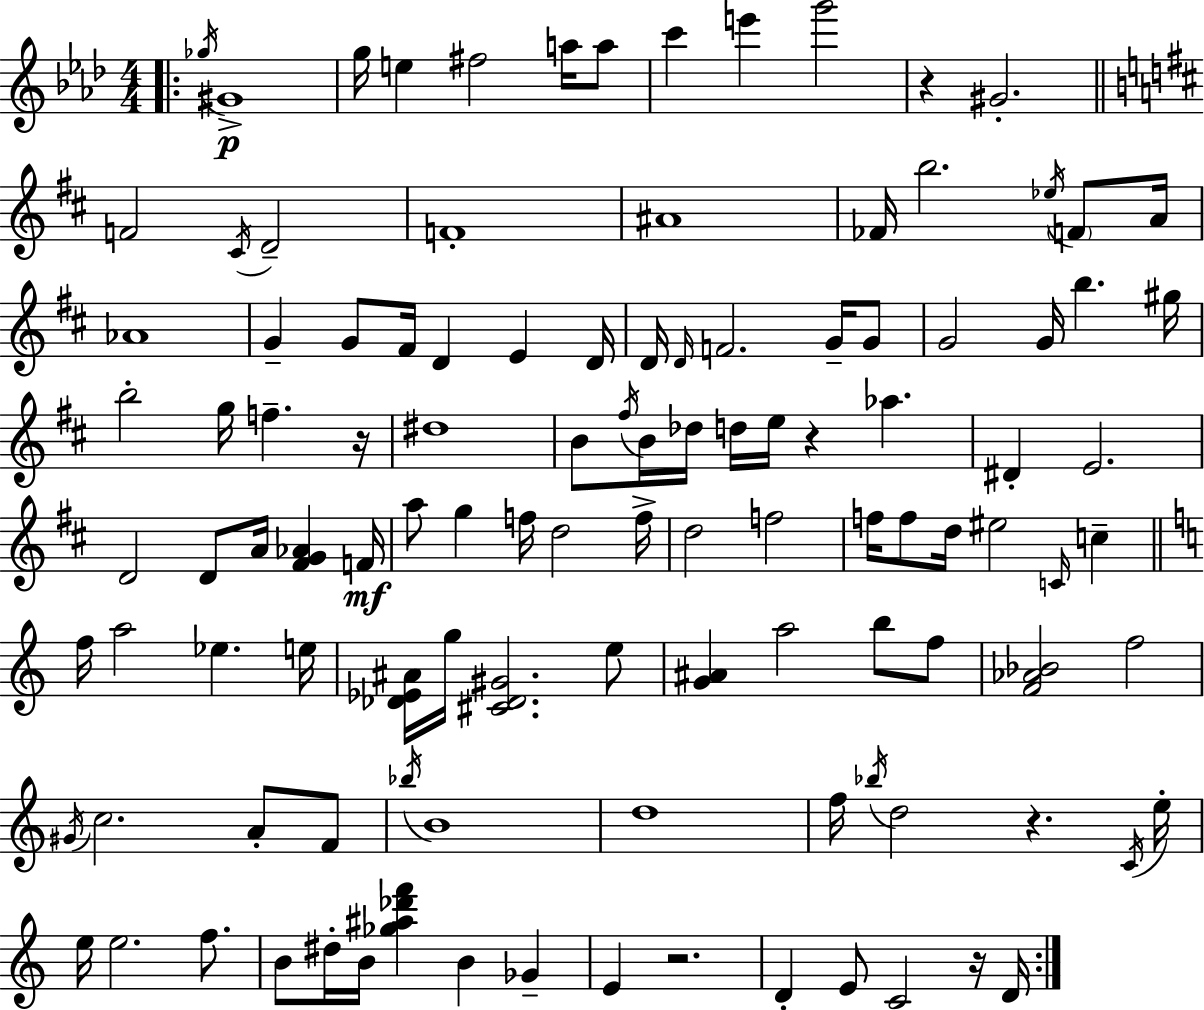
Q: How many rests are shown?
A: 6